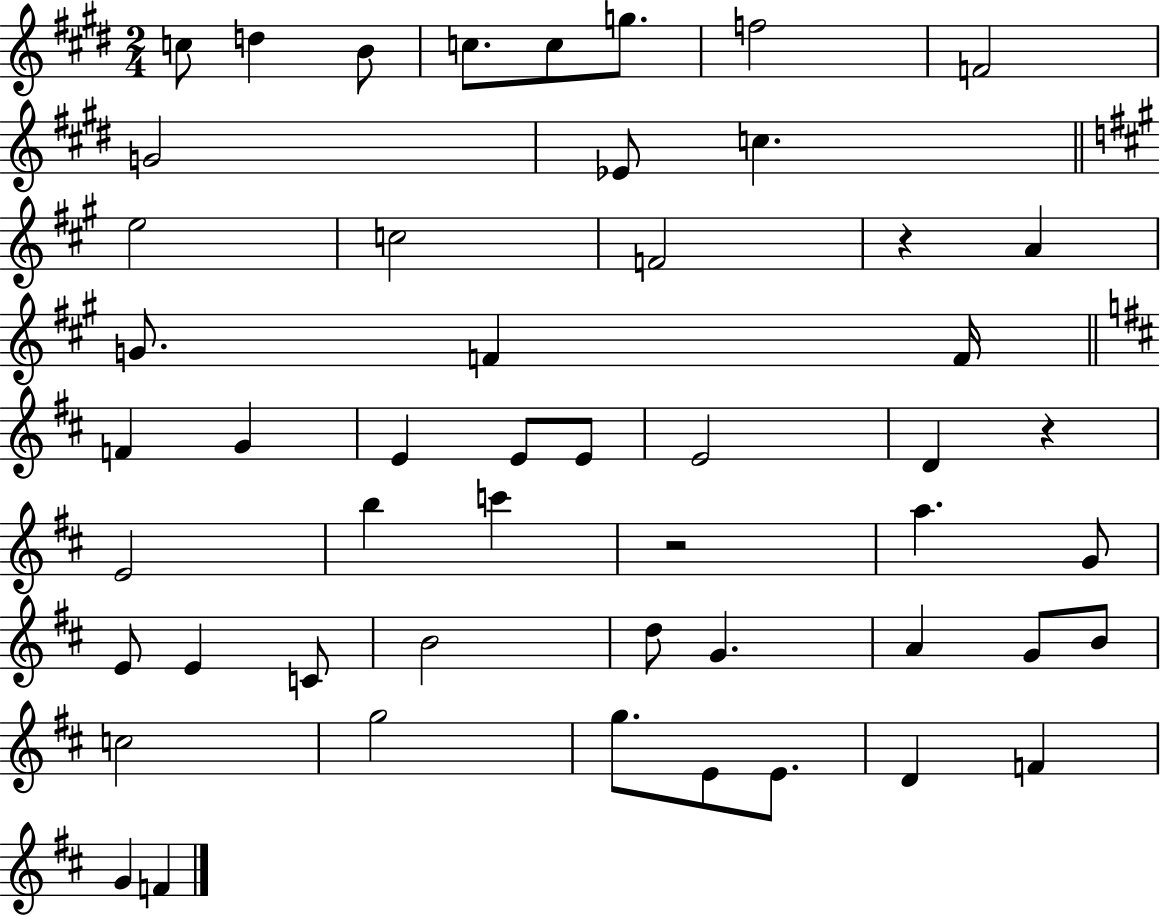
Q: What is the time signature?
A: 2/4